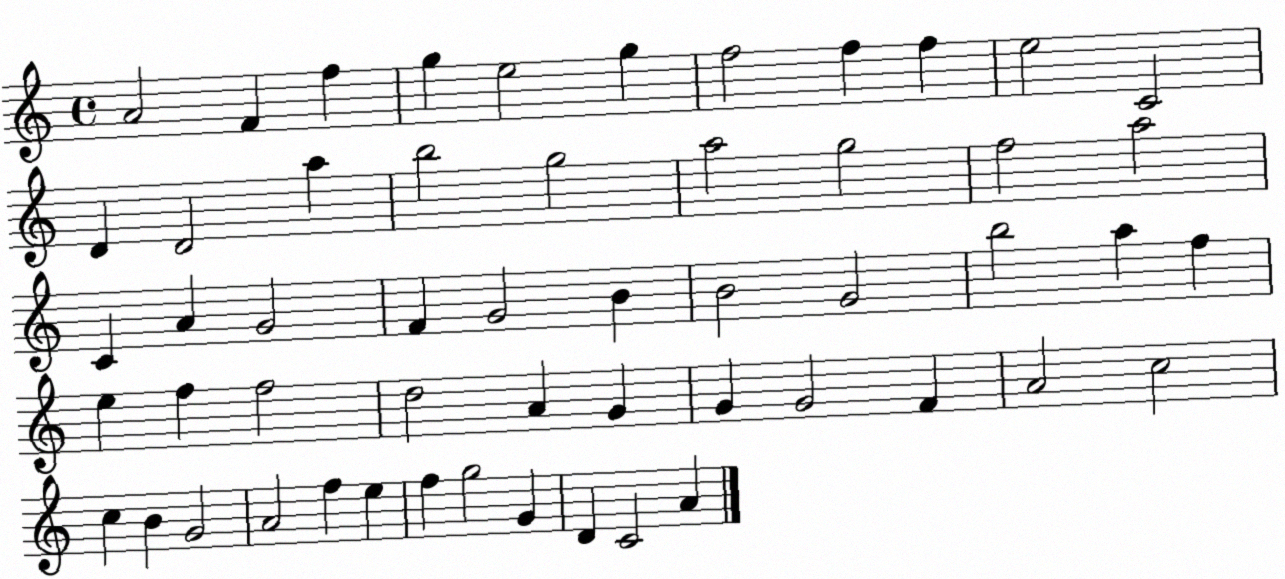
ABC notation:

X:1
T:
M:C
L:1/8
K:C
A4 F2 f2 | g2 e4 g2 | f4 f2 f2 | e4 C4 |
D2 D4 a2 | b4 g4 | a4 g4 | f4 a4 |
C2 A2 G4 | F2 G4 B2 | B4 G4 | b4 a2 f2 |
e2 f2 f4 | d4 A2 G2 | G2 G4 F2 | A4 c4 |
c2 B2 G4 | A4 f2 e2 | f2 g4 G2 | D2 C4 A2 |]